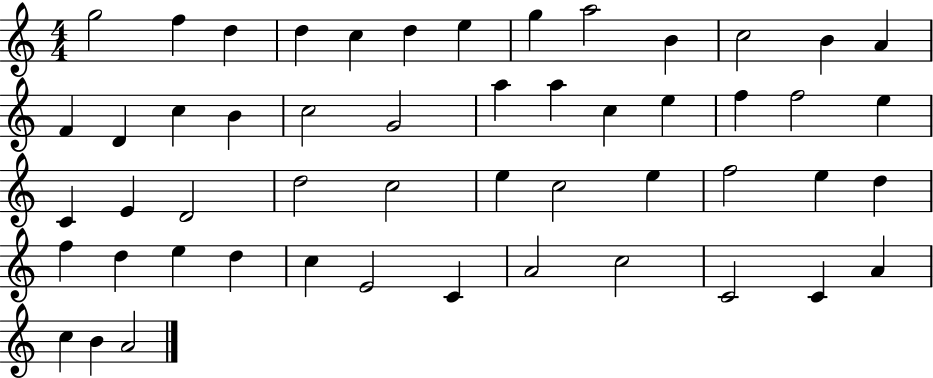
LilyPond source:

{
  \clef treble
  \numericTimeSignature
  \time 4/4
  \key c \major
  g''2 f''4 d''4 | d''4 c''4 d''4 e''4 | g''4 a''2 b'4 | c''2 b'4 a'4 | \break f'4 d'4 c''4 b'4 | c''2 g'2 | a''4 a''4 c''4 e''4 | f''4 f''2 e''4 | \break c'4 e'4 d'2 | d''2 c''2 | e''4 c''2 e''4 | f''2 e''4 d''4 | \break f''4 d''4 e''4 d''4 | c''4 e'2 c'4 | a'2 c''2 | c'2 c'4 a'4 | \break c''4 b'4 a'2 | \bar "|."
}